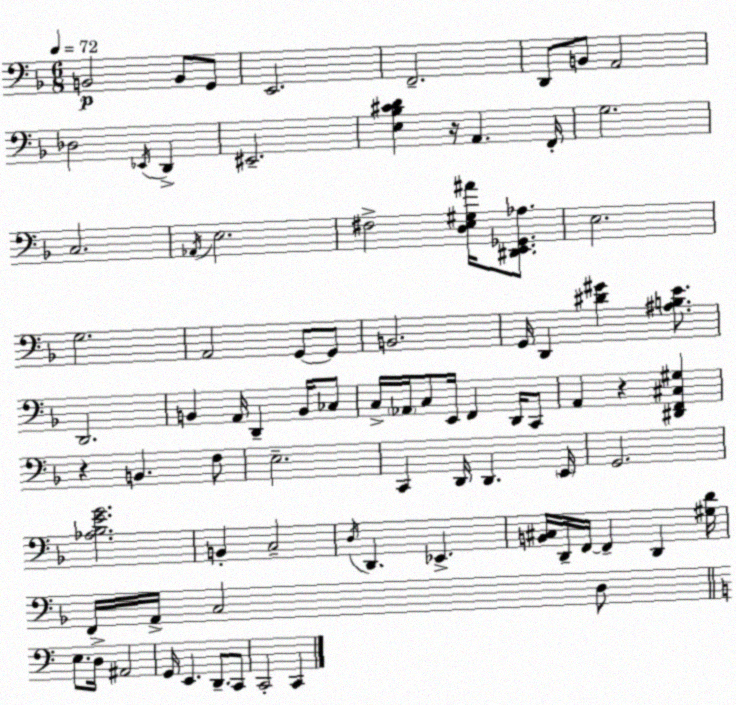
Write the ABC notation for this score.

X:1
T:
M:6/8
L:1/8
Q:1/4=72
K:F clef=bass
!p!=B,,4 =B,, G,, | E,,6 | !tenuto!F,,6 | D,, =B,, A,,4 |
_D,4 {/_E,,/2} !accent!=D,,2 | !tenuto!^E,,6 | [E,B,^CD]2 z/2 A,,3 .F,,/2 | G,6 |
C,6 | {/_A,,/2} E,6 | !accent!^F,4 [D,E,^G,^A]/2 [^D,,E,,_G,,_A,]3/2 | E,6 |
G,6 | A,,4 G,,- G,, | =B,,6 | G,,/2 D,,2 [^D^G]2 [^A,=B,E]3/2 |
D,,6 | =B,,2 A,,/2 !tenuto!D,,2 =B,,/2 _C, | !accent!C,/2 _A,,/2 C, E,,/2 F,,2 D,,/2 C,, | A,,2 z2 [^D,,F,,^C,^G,]2 |
z2 =B,,3 F, | !tenuto!E,6 | C,,2 D,,/2 D,,3 E,,/2 | G,,6 |
[_A,B,EG]6 | .=B,,2 !tenuto!C,4 | {/D,/2} D,,3 !accent!_E,,3 | [=B,,^C,]/2 !tenuto!D,,/2 F,,/2- !tenuto!F,,2 D,,2 [^G,D]/2 |
F,,/2 !accent!A,,/2 C,4 D, ||
K:C clef=bass
E,3/2 !accent!D,/2 ^A,,4 | G,,/2 E,,3 !tenuto!D,,3/2 C,, | .C,,4 C,,2 |]